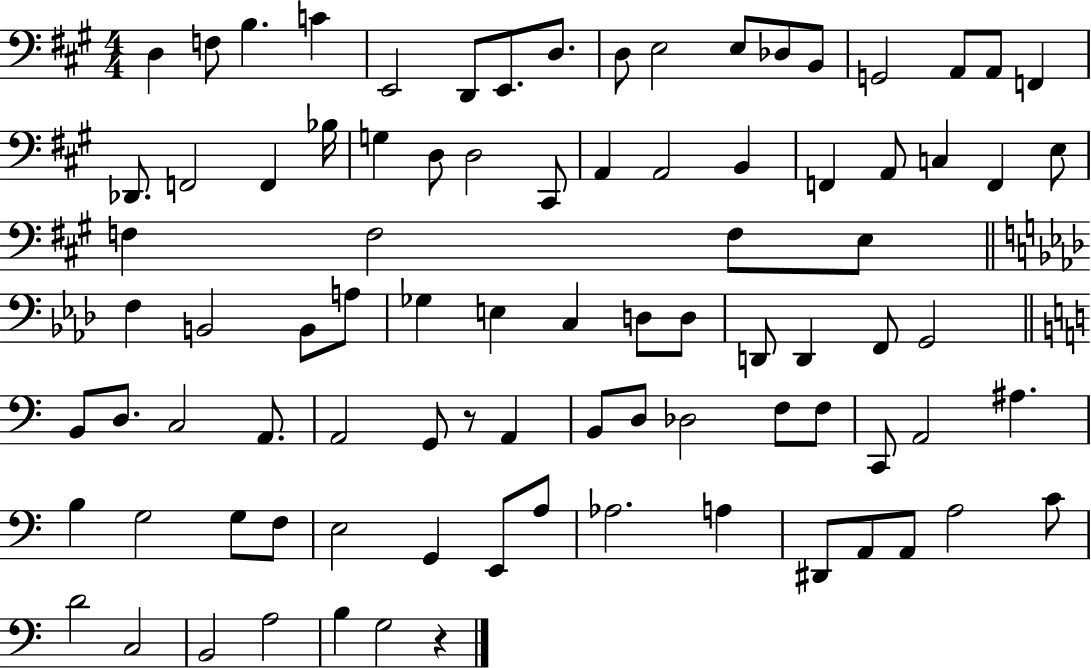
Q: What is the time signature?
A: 4/4